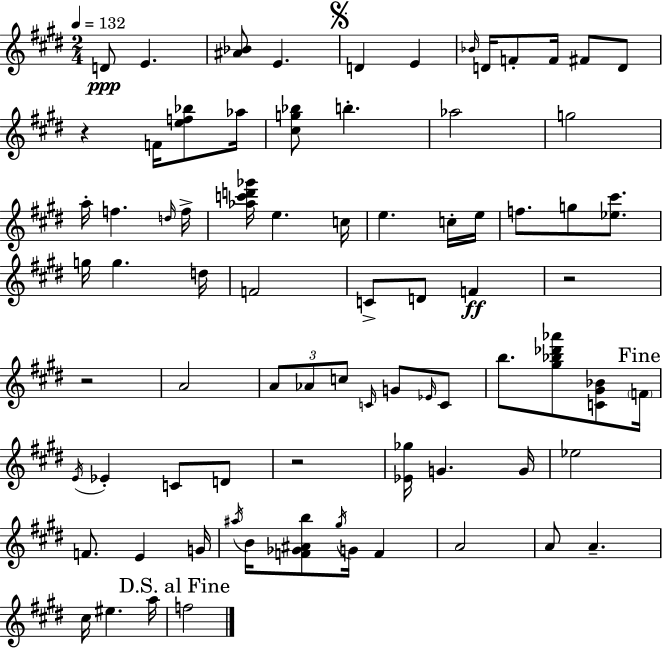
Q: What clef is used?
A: treble